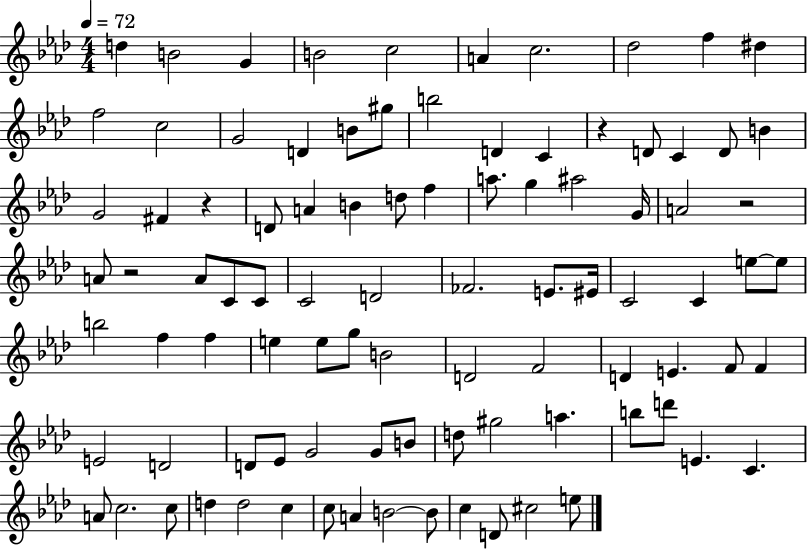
{
  \clef treble
  \numericTimeSignature
  \time 4/4
  \key aes \major
  \tempo 4 = 72
  d''4 b'2 g'4 | b'2 c''2 | a'4 c''2. | des''2 f''4 dis''4 | \break f''2 c''2 | g'2 d'4 b'8 gis''8 | b''2 d'4 c'4 | r4 d'8 c'4 d'8 b'4 | \break g'2 fis'4 r4 | d'8 a'4 b'4 d''8 f''4 | a''8. g''4 ais''2 g'16 | a'2 r2 | \break a'8 r2 a'8 c'8 c'8 | c'2 d'2 | fes'2. e'8. eis'16 | c'2 c'4 e''8~ e''8 | \break b''2 f''4 f''4 | e''4 e''8 g''8 b'2 | d'2 f'2 | d'4 e'4. f'8 f'4 | \break e'2 d'2 | d'8 ees'8 g'2 g'8 b'8 | d''8 gis''2 a''4. | b''8 d'''8 e'4. c'4. | \break a'8 c''2. c''8 | d''4 d''2 c''4 | c''8 a'4 b'2~ b'8 | c''4 d'8 cis''2 e''8 | \break \bar "|."
}